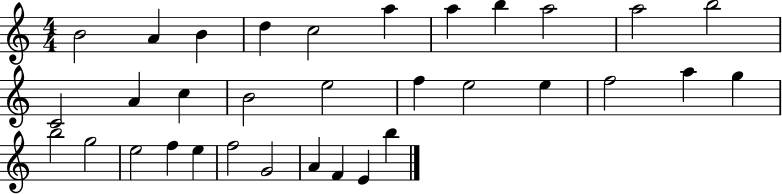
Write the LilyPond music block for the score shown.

{
  \clef treble
  \numericTimeSignature
  \time 4/4
  \key c \major
  b'2 a'4 b'4 | d''4 c''2 a''4 | a''4 b''4 a''2 | a''2 b''2 | \break c'2 a'4 c''4 | b'2 e''2 | f''4 e''2 e''4 | f''2 a''4 g''4 | \break b''2 g''2 | e''2 f''4 e''4 | f''2 g'2 | a'4 f'4 e'4 b''4 | \break \bar "|."
}